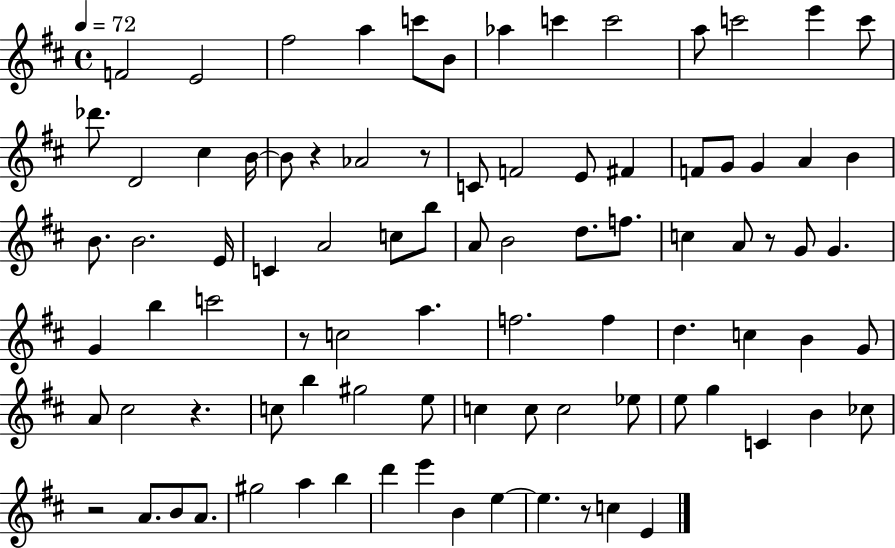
F4/h E4/h F#5/h A5/q C6/e B4/e Ab5/q C6/q C6/h A5/e C6/h E6/q C6/e Db6/e. D4/h C#5/q B4/s B4/e R/q Ab4/h R/e C4/e F4/h E4/e F#4/q F4/e G4/e G4/q A4/q B4/q B4/e. B4/h. E4/s C4/q A4/h C5/e B5/e A4/e B4/h D5/e. F5/e. C5/q A4/e R/e G4/e G4/q. G4/q B5/q C6/h R/e C5/h A5/q. F5/h. F5/q D5/q. C5/q B4/q G4/e A4/e C#5/h R/q. C5/e B5/q G#5/h E5/e C5/q C5/e C5/h Eb5/e E5/e G5/q C4/q B4/q Cb5/e R/h A4/e. B4/e A4/e. G#5/h A5/q B5/q D6/q E6/q B4/q E5/q E5/q. R/e C5/q E4/q